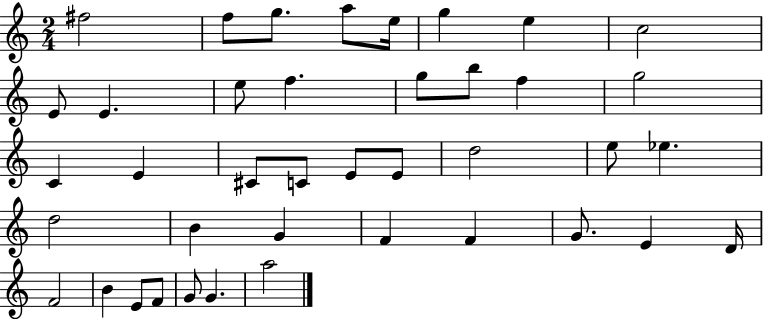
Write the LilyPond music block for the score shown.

{
  \clef treble
  \numericTimeSignature
  \time 2/4
  \key c \major
  fis''2 | f''8 g''8. a''8 e''16 | g''4 e''4 | c''2 | \break e'8 e'4. | e''8 f''4. | g''8 b''8 f''4 | g''2 | \break c'4 e'4 | cis'8 c'8 e'8 e'8 | d''2 | e''8 ees''4. | \break d''2 | b'4 g'4 | f'4 f'4 | g'8. e'4 d'16 | \break f'2 | b'4 e'8 f'8 | g'8 g'4. | a''2 | \break \bar "|."
}